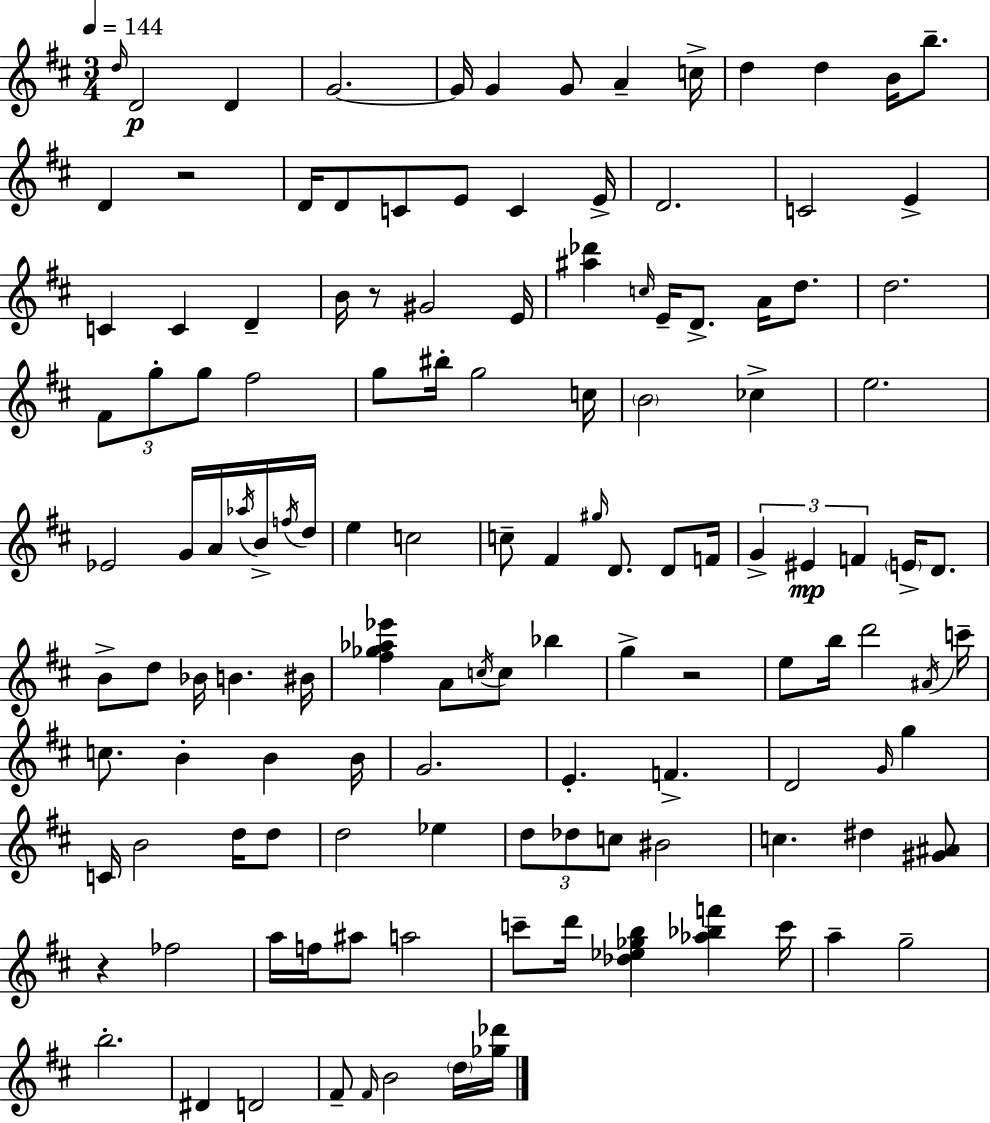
{D5/s} D4/h D4/q G4/h. G4/s G4/q G4/e A4/q C5/s D5/q D5/q B4/s B5/e. D4/q R/h D4/s D4/e C4/e E4/e C4/q E4/s D4/h. C4/h E4/q C4/q C4/q D4/q B4/s R/e G#4/h E4/s [A#5,Db6]/q {C5/s} E4/s D4/e. A4/s D5/e. D5/h. 3(F#4/e G5/e G5/e) F#5/h G5/e B#5/s G5/h C5/s B4/h Cb5/q E5/h. Eb4/h G4/s A4/s {Ab5/s} B4/s {F5/s} D5/s E5/q C5/h C5/e F#4/q {G#5/s} D4/e. D4/e F4/s 3(G4/q E#4/q F4/q) E4/s D4/e. B4/e D5/e Bb4/s B4/q. B#4/s [F#5,Gb5,Ab5,Eb6]/q A4/e {C5/s} C5/e Bb5/q G5/q R/h E5/e B5/s D6/h {A#4/s} C6/s C5/e. B4/q B4/q B4/s G4/h. E4/q. F4/q. D4/h {G4/s} G5/q C4/s B4/h D5/s D5/e D5/h Eb5/q 3(D5/e Db5/e C5/e) B#4/h C5/q. D#5/q [G#4,A#4]/e R/q Fb5/h A5/s F5/s A#5/e A5/h C6/e D6/s [Db5,Eb5,Gb5,B5]/q [Ab5,Bb5,F6]/q C6/s A5/q G5/h B5/h. D#4/q D4/h F#4/e {F#4/s} B4/h D5/s [Gb5,Db6]/s